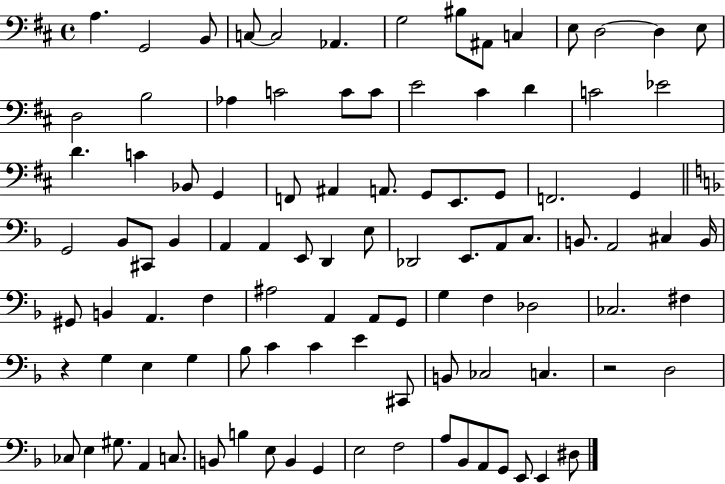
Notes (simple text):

A3/q. G2/h B2/e C3/e C3/h Ab2/q. G3/h B#3/e A#2/e C3/q E3/e D3/h D3/q E3/e D3/h B3/h Ab3/q C4/h C4/e C4/e E4/h C#4/q D4/q C4/h Eb4/h D4/q. C4/q Bb2/e G2/q F2/e A#2/q A2/e. G2/e E2/e. G2/e F2/h. G2/q G2/h Bb2/e C#2/e Bb2/q A2/q A2/q E2/e D2/q E3/e Db2/h E2/e. A2/e C3/e. B2/e. A2/h C#3/q B2/s G#2/e B2/q A2/q. F3/q A#3/h A2/q A2/e G2/e G3/q F3/q Db3/h Cb3/h. F#3/q R/q G3/q E3/q G3/q Bb3/e C4/q C4/q E4/q C#2/e B2/e Cb3/h C3/q. R/h D3/h Cb3/e E3/q G#3/e. A2/q C3/e. B2/e B3/q E3/e B2/q G2/q E3/h F3/h A3/e Bb2/e A2/e G2/e E2/e E2/q D#3/e